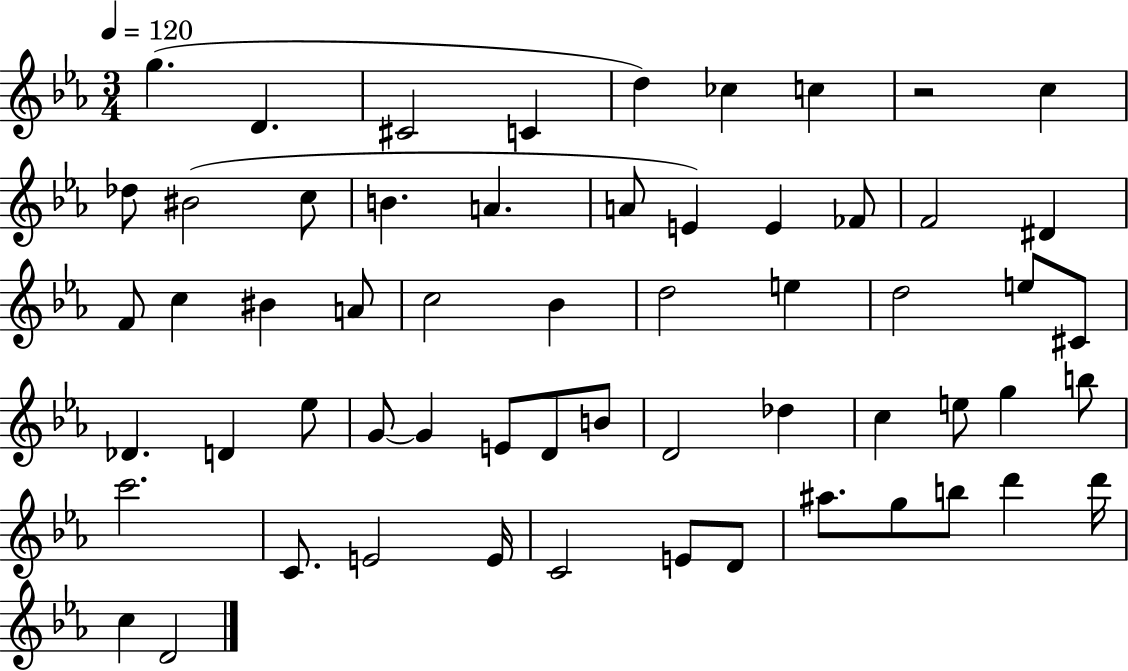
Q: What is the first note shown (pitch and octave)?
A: G5